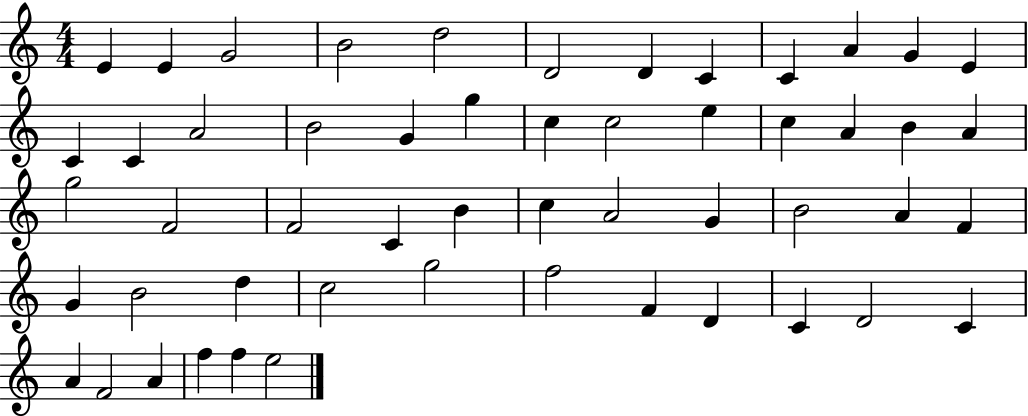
E4/q E4/q G4/h B4/h D5/h D4/h D4/q C4/q C4/q A4/q G4/q E4/q C4/q C4/q A4/h B4/h G4/q G5/q C5/q C5/h E5/q C5/q A4/q B4/q A4/q G5/h F4/h F4/h C4/q B4/q C5/q A4/h G4/q B4/h A4/q F4/q G4/q B4/h D5/q C5/h G5/h F5/h F4/q D4/q C4/q D4/h C4/q A4/q F4/h A4/q F5/q F5/q E5/h